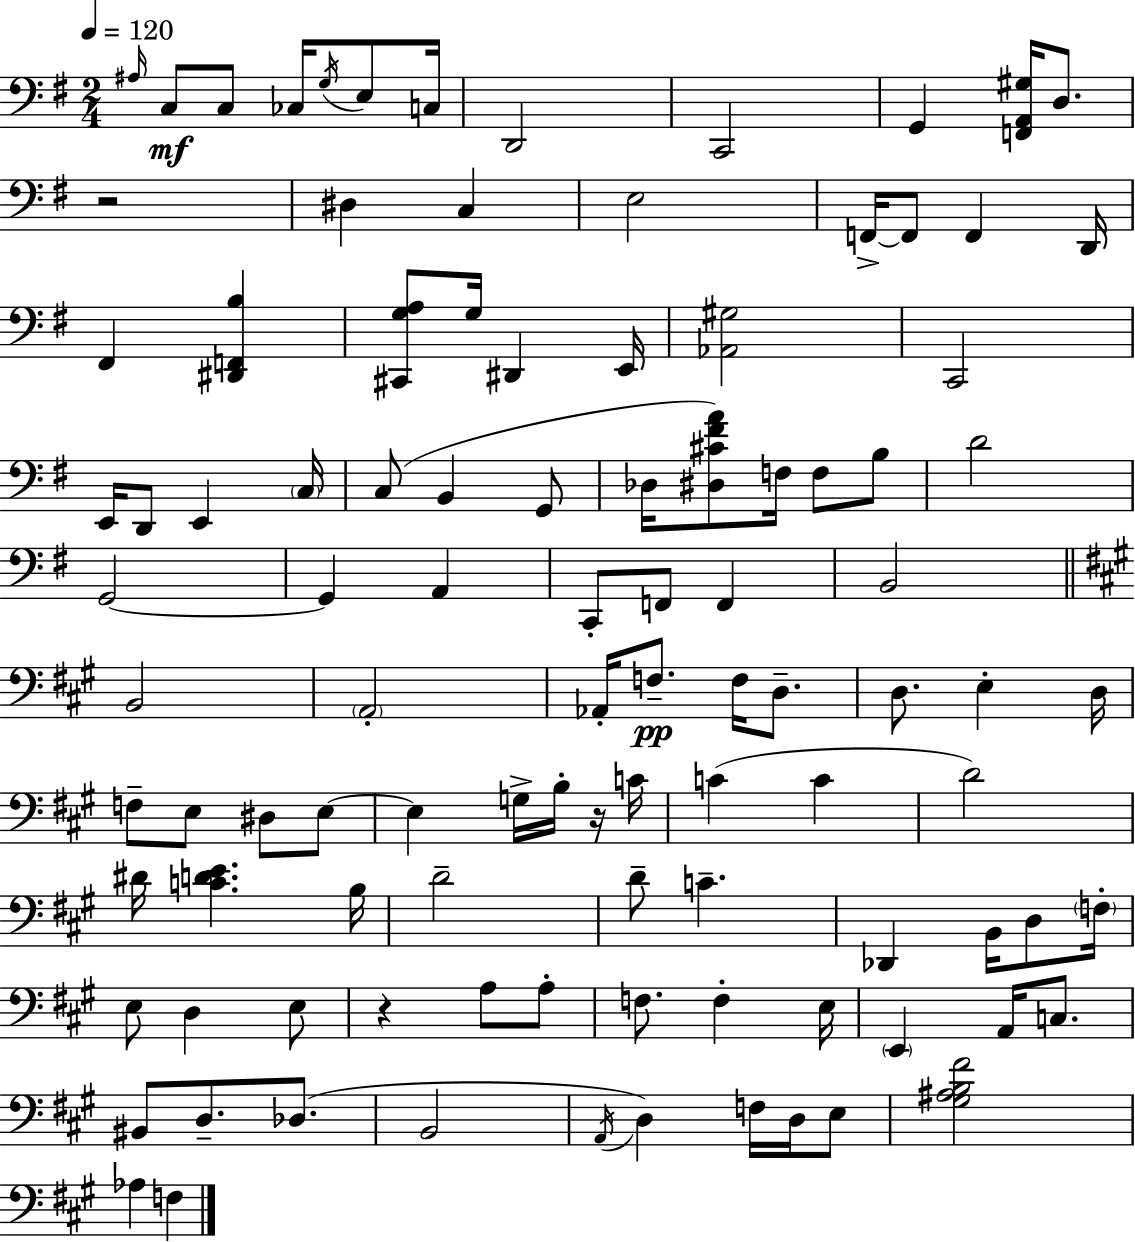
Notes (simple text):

{A#3/s} C3/e C3/e Cb3/s {G3/s} E3/e C3/s D2/h C2/h G2/q [F2,A2,G#3]/s D3/e. R/h D#3/q C3/q E3/h F2/s F2/e F2/q D2/s F#2/q [D#2,F2,B3]/q [C#2,G3,A3]/e G3/s D#2/q E2/s [Ab2,G#3]/h C2/h E2/s D2/e E2/q C3/s C3/e B2/q G2/e Db3/s [D#3,C#4,F#4,A4]/e F3/s F3/e B3/e D4/h G2/h G2/q A2/q C2/e F2/e F2/q B2/h B2/h A2/h Ab2/s F3/e. F3/s D3/e. D3/e. E3/q D3/s F3/e E3/e D#3/e E3/e E3/q G3/s B3/s R/s C4/s C4/q C4/q D4/h D#4/s [C4,D4,E4]/q. B3/s D4/h D4/e C4/q. Db2/q B2/s D3/e F3/s E3/e D3/q E3/e R/q A3/e A3/e F3/e. F3/q E3/s E2/q A2/s C3/e. B#2/e D3/e. Db3/e. B2/h {A2/s} D3/q F3/s D3/s E3/e [G#3,A#3,B3,F#4]/h Ab3/q F3/q